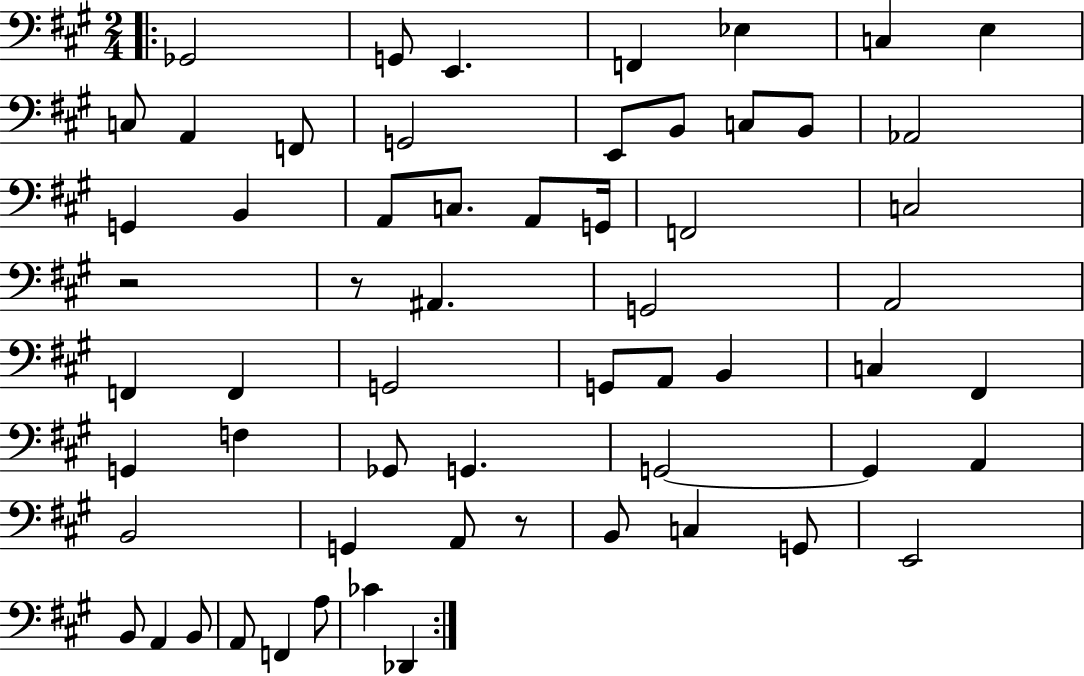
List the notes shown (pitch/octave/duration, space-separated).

Gb2/h G2/e E2/q. F2/q Eb3/q C3/q E3/q C3/e A2/q F2/e G2/h E2/e B2/e C3/e B2/e Ab2/h G2/q B2/q A2/e C3/e. A2/e G2/s F2/h C3/h R/h R/e A#2/q. G2/h A2/h F2/q F2/q G2/h G2/e A2/e B2/q C3/q F#2/q G2/q F3/q Gb2/e G2/q. G2/h G2/q A2/q B2/h G2/q A2/e R/e B2/e C3/q G2/e E2/h B2/e A2/q B2/e A2/e F2/q A3/e Cb4/q Db2/q